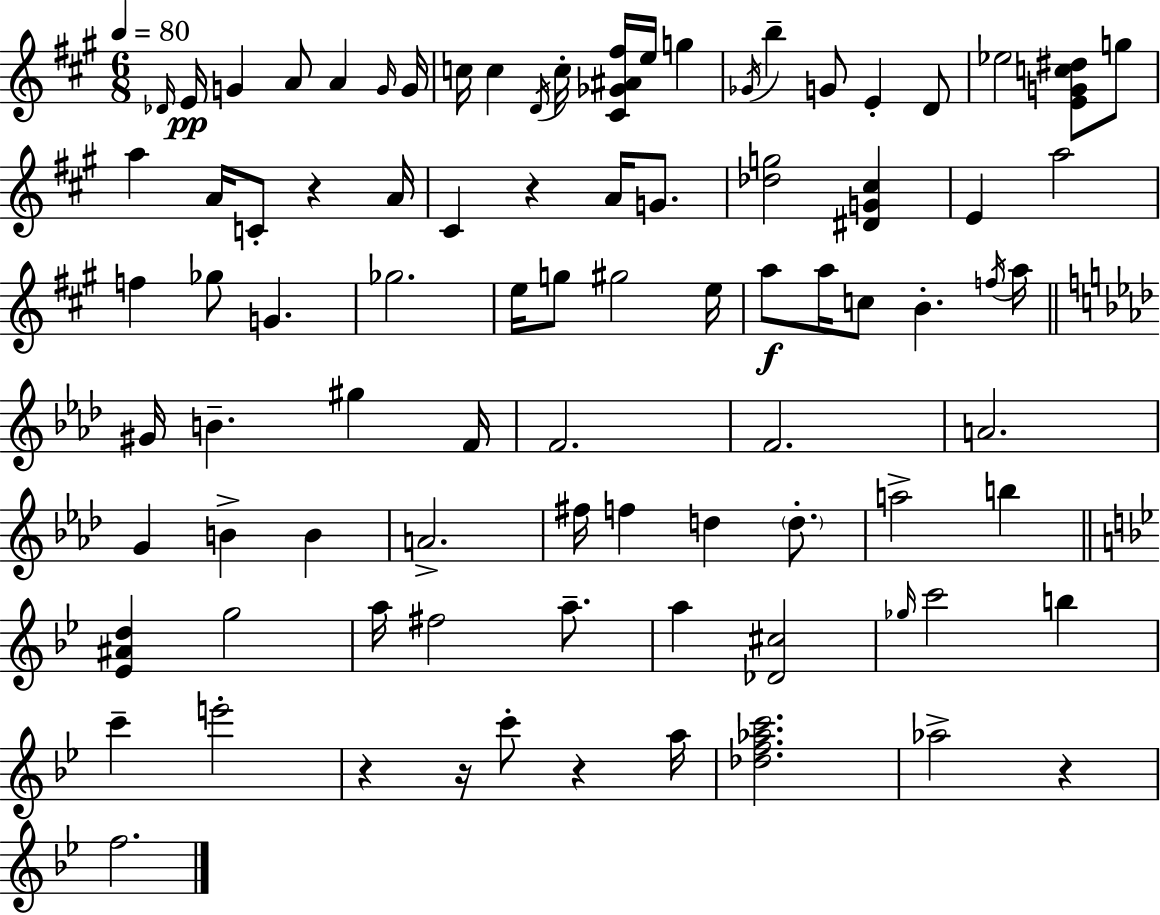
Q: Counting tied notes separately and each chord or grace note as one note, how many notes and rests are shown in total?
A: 87